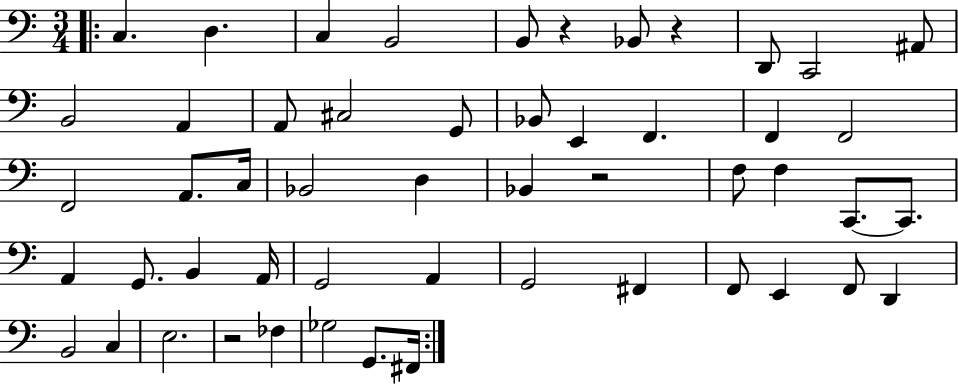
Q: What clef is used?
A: bass